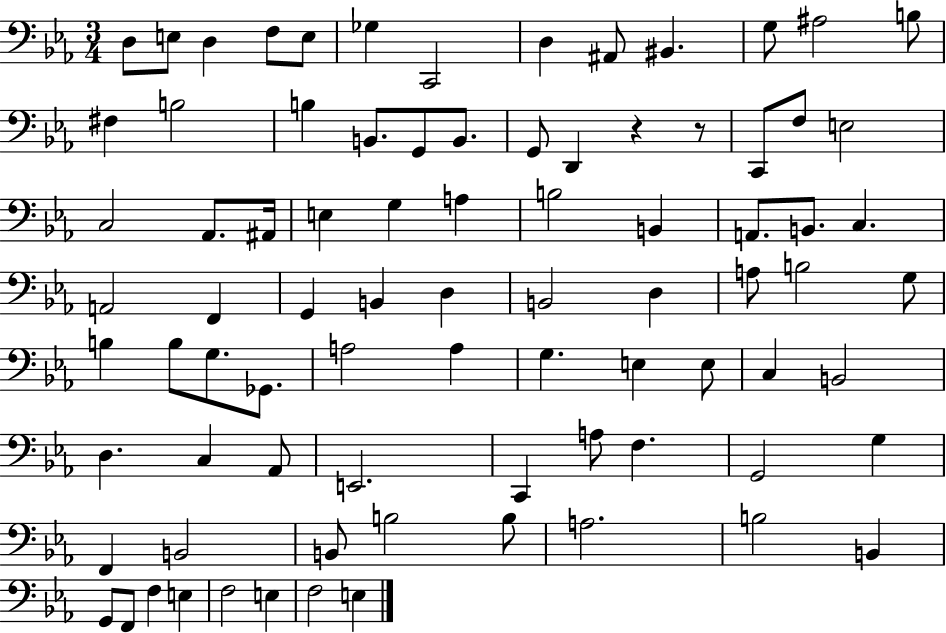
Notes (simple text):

D3/e E3/e D3/q F3/e E3/e Gb3/q C2/h D3/q A#2/e B#2/q. G3/e A#3/h B3/e F#3/q B3/h B3/q B2/e. G2/e B2/e. G2/e D2/q R/q R/e C2/e F3/e E3/h C3/h Ab2/e. A#2/s E3/q G3/q A3/q B3/h B2/q A2/e. B2/e. C3/q. A2/h F2/q G2/q B2/q D3/q B2/h D3/q A3/e B3/h G3/e B3/q B3/e G3/e. Gb2/e. A3/h A3/q G3/q. E3/q E3/e C3/q B2/h D3/q. C3/q Ab2/e E2/h. C2/q A3/e F3/q. G2/h G3/q F2/q B2/h B2/e B3/h B3/e A3/h. B3/h B2/q G2/e F2/e F3/q E3/q F3/h E3/q F3/h E3/q